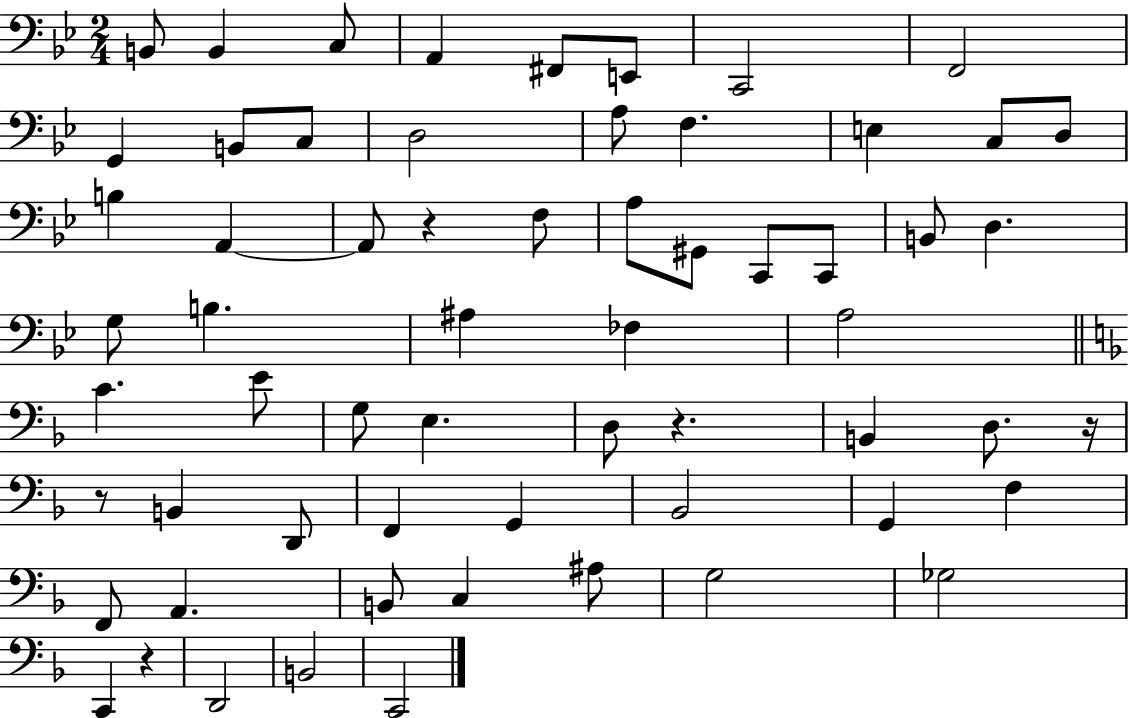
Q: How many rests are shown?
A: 5